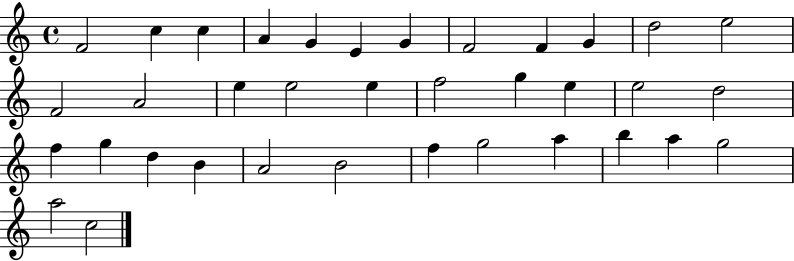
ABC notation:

X:1
T:
M:C
L:1/8
K:C
F4 c2 c2 | A2 G2 E2 G2 | F4 F2 G2 | d4 e4 |
F4 A4 | e2 e4 e2 | f4 g2 e2 | e4 d4 |
f2 g2 d2 B2 | A4 B4 | f2 g4 a2 | b2 a2 g4 |
a4 c4 |]